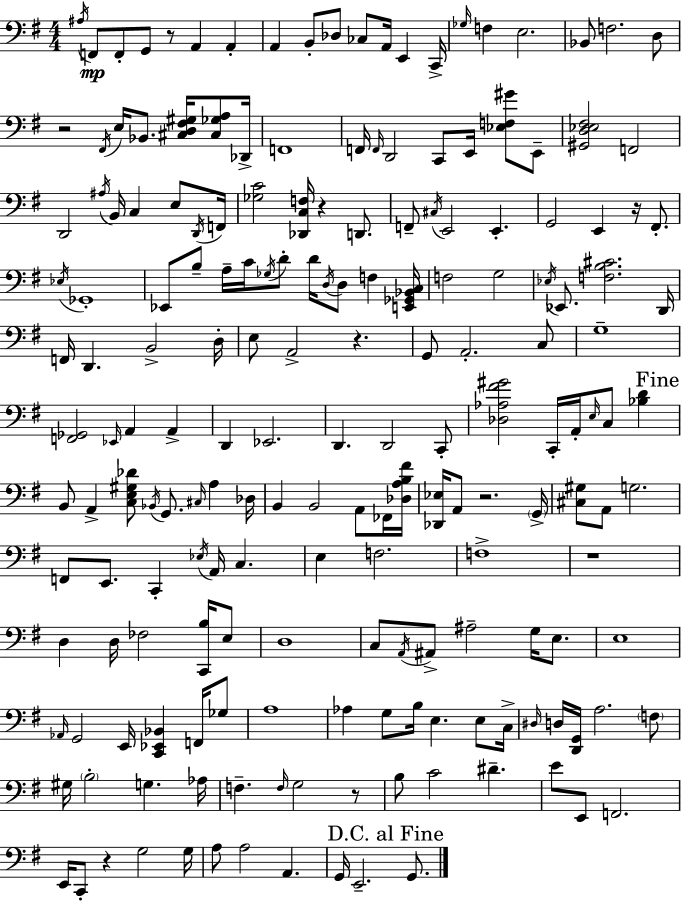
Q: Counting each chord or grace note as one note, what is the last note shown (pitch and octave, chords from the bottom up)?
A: G2